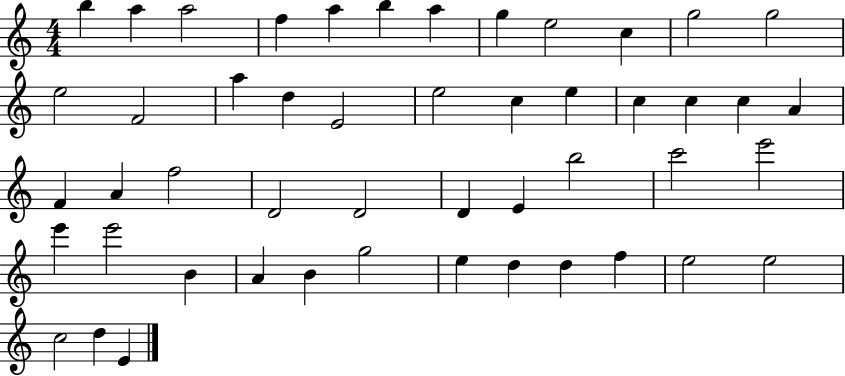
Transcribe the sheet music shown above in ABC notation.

X:1
T:
M:4/4
L:1/8
K:C
b2 a2 a4 | f2 a2 b2 a2 | g2 e4 c2 | g4 g4 |
e4 F4 | a2 d2 E4 | e4 c2 e2 | c2 c2 c2 A2 |
F2 A2 f4 | D4 D4 | D2 E2 b4 | c'4 e'4 |
e'2 e'4 B2 | A2 B2 g4 | e2 d2 d2 f2 | e4 e4 |
c4 d2 E2 |]